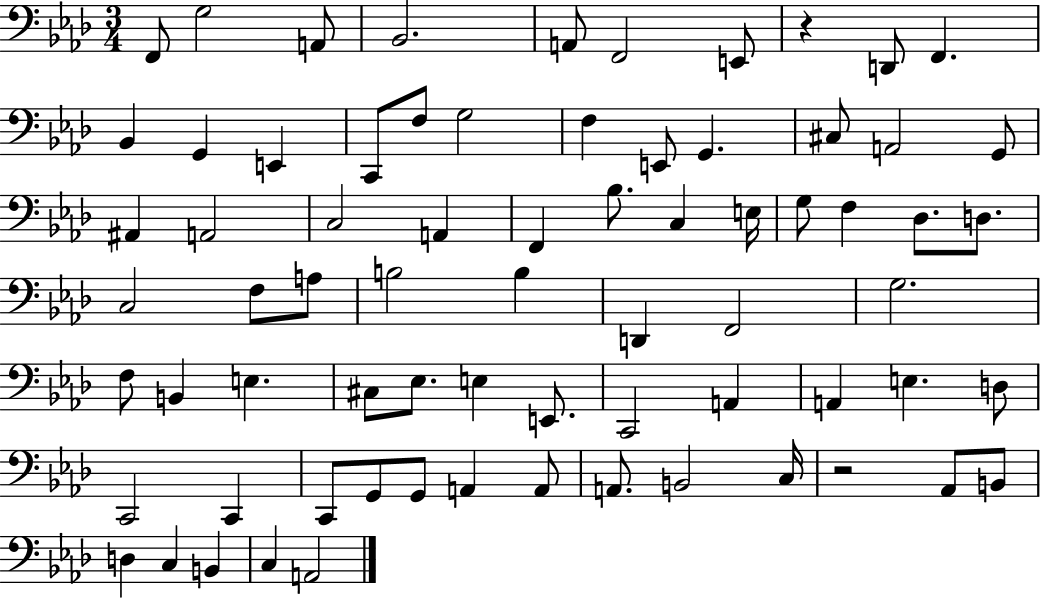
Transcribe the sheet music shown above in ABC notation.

X:1
T:
M:3/4
L:1/8
K:Ab clef=bass
F,, G,4 =A,, | B,,6 | =A,, F,,4 =E,, | z2 =D,, F,,3 |
B,,2 G,,2 =E,,2 | C,, F, G,4 | F,2 =E,, G,,3 | ^C, =A,,4 G,, |
^A,,2 =A,,4 | C,4 =A,,2 | F,,2 B,3/2 C,2 =E,/2 | G, F,2 D,3/2 =D,3/2 |
C,4 F, =A, | =B,4 =B,2 | =D,,2 F,,4 | G,6 |
F, =B,,2 =E,3 | ^C, E,3/2 =E,2 =E,,3/2 | C,,4 =A,,2 | =A,,2 =E,3 =D, |
C,,4 C,,2 | C,, G,, G,, =A,,2 =A,, | =A,,3/2 =B,,4 C,/2 | z4 A,, =B,, |
=D,2 C,2 =B,,2 | C,2 =A,,4 |]